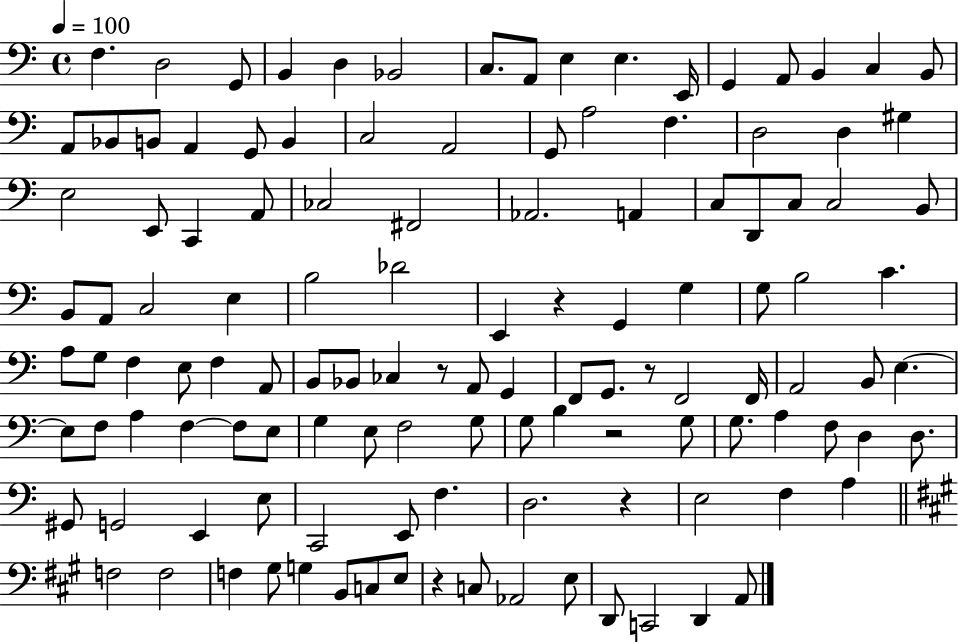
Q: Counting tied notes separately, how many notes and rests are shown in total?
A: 123